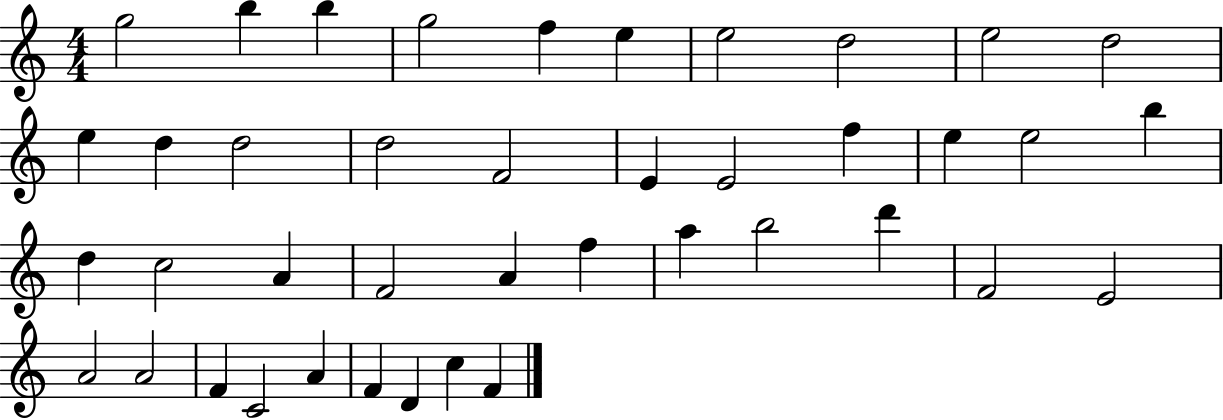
G5/h B5/q B5/q G5/h F5/q E5/q E5/h D5/h E5/h D5/h E5/q D5/q D5/h D5/h F4/h E4/q E4/h F5/q E5/q E5/h B5/q D5/q C5/h A4/q F4/h A4/q F5/q A5/q B5/h D6/q F4/h E4/h A4/h A4/h F4/q C4/h A4/q F4/q D4/q C5/q F4/q